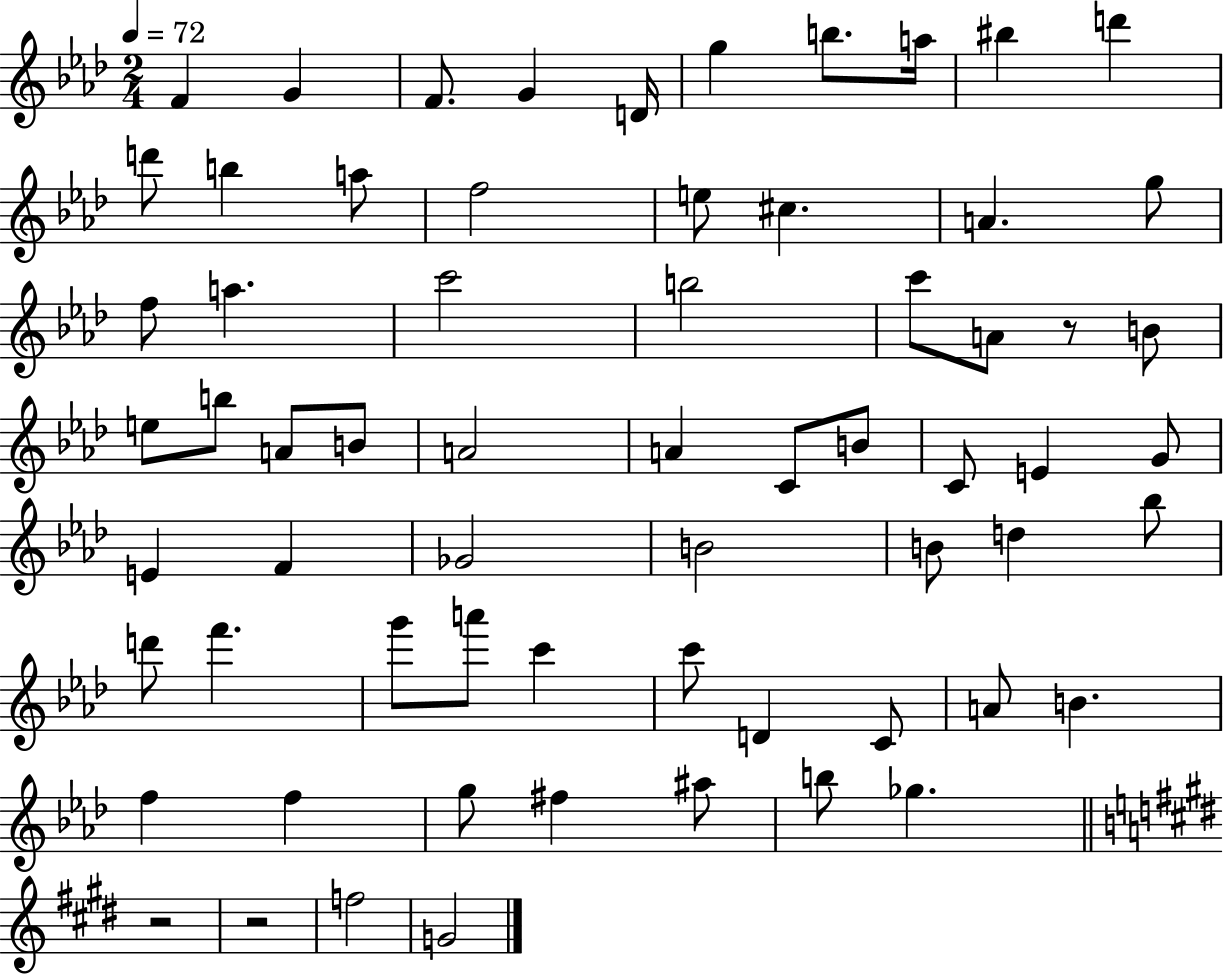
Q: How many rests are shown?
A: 3